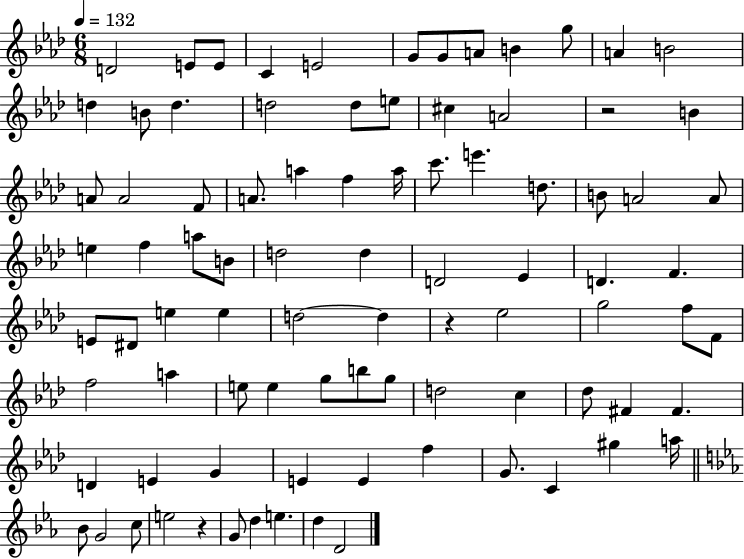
{
  \clef treble
  \numericTimeSignature
  \time 6/8
  \key aes \major
  \tempo 4 = 132
  d'2 e'8 e'8 | c'4 e'2 | g'8 g'8 a'8 b'4 g''8 | a'4 b'2 | \break d''4 b'8 d''4. | d''2 d''8 e''8 | cis''4 a'2 | r2 b'4 | \break a'8 a'2 f'8 | a'8. a''4 f''4 a''16 | c'''8. e'''4. d''8. | b'8 a'2 a'8 | \break e''4 f''4 a''8 b'8 | d''2 d''4 | d'2 ees'4 | d'4. f'4. | \break e'8 dis'8 e''4 e''4 | d''2~ d''4 | r4 ees''2 | g''2 f''8 f'8 | \break f''2 a''4 | e''8 e''4 g''8 b''8 g''8 | d''2 c''4 | des''8 fis'4 fis'4. | \break d'4 e'4 g'4 | e'4 e'4 f''4 | g'8. c'4 gis''4 a''16 | \bar "||" \break \key ees \major bes'8 g'2 c''8 | e''2 r4 | g'8 d''4 e''4. | d''4 d'2 | \break \bar "|."
}